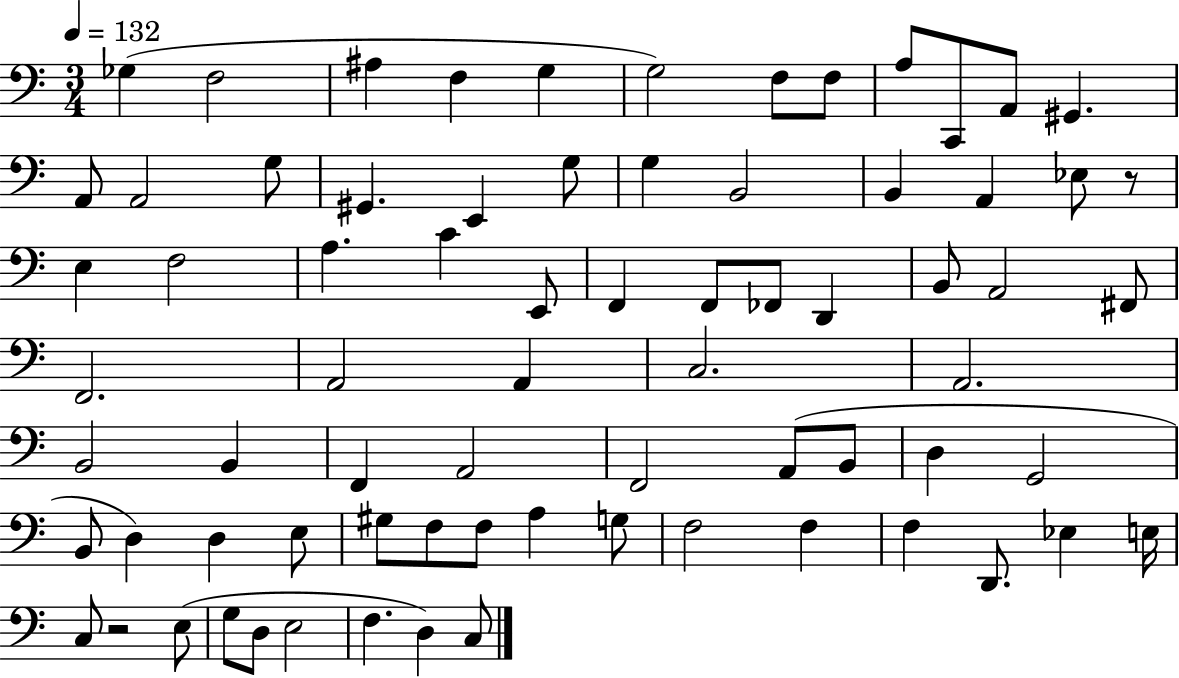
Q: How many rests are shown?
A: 2